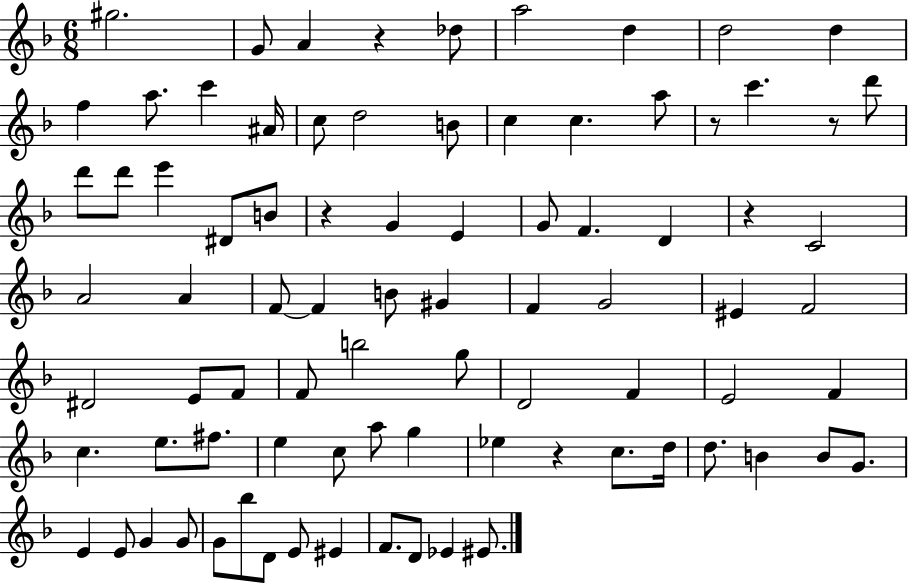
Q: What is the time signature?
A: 6/8